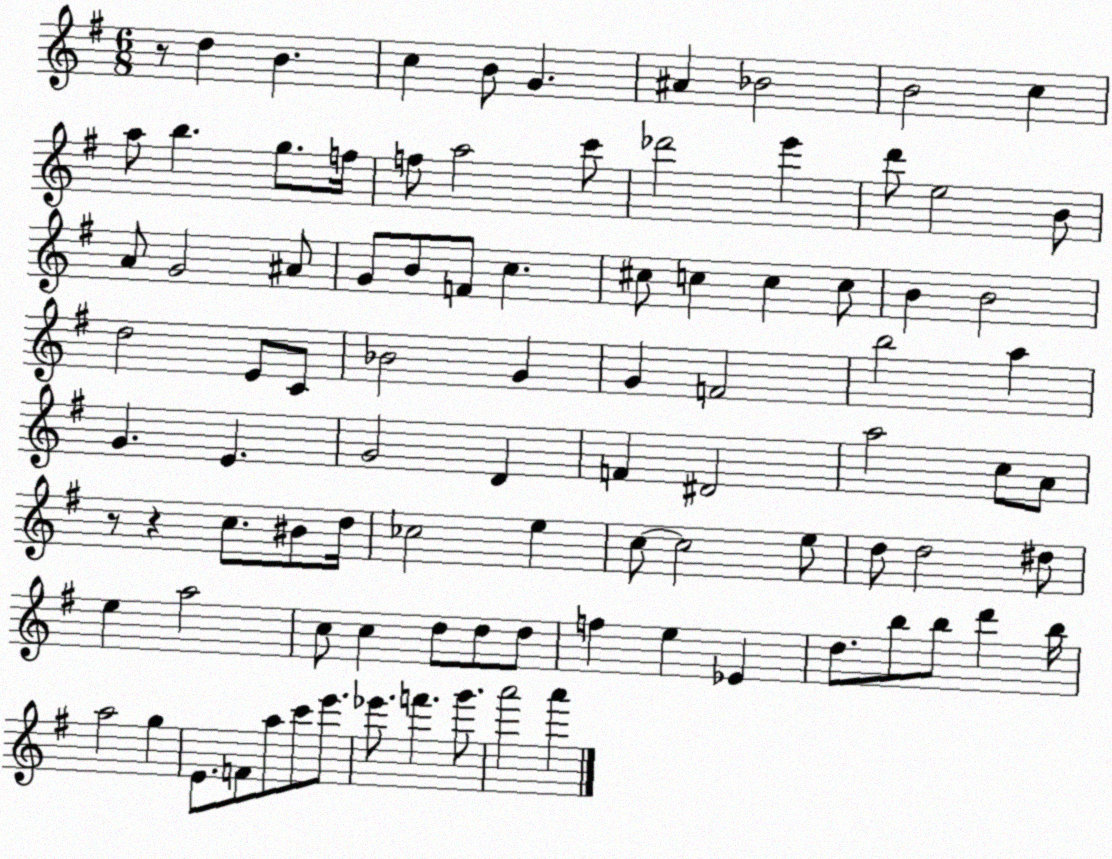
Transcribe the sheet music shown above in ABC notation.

X:1
T:
M:6/8
L:1/8
K:G
z d2 B3 | c2 B G3 | ^A2 _B4 | B4 c2 |
a b3 g3/2 =f/2 | =f a4 c' | _d'4 e'2 | d' e4 B |
A G4 ^A | G B =F c3 | ^c =c2 =c2 =c | B2 B4 |
d4 E C | _B4 G2 | G2 =F4 | b4 a2 |
G3 E3 | G4 D2 | =F2 ^D4 | a4 c A |
z z2 c3/2 ^B d/2 | _c4 e2 | c- c4 e | d d4 ^d |
e2 a4 | c c2 d d d | =f2 e2 _E2 | d3/2 b b d'2 b/2 |
a4 g2 | E3/2 =F a c' e'3/2 | _e'3/2 =f'3 g'3/2 | a'4 a'2 |]